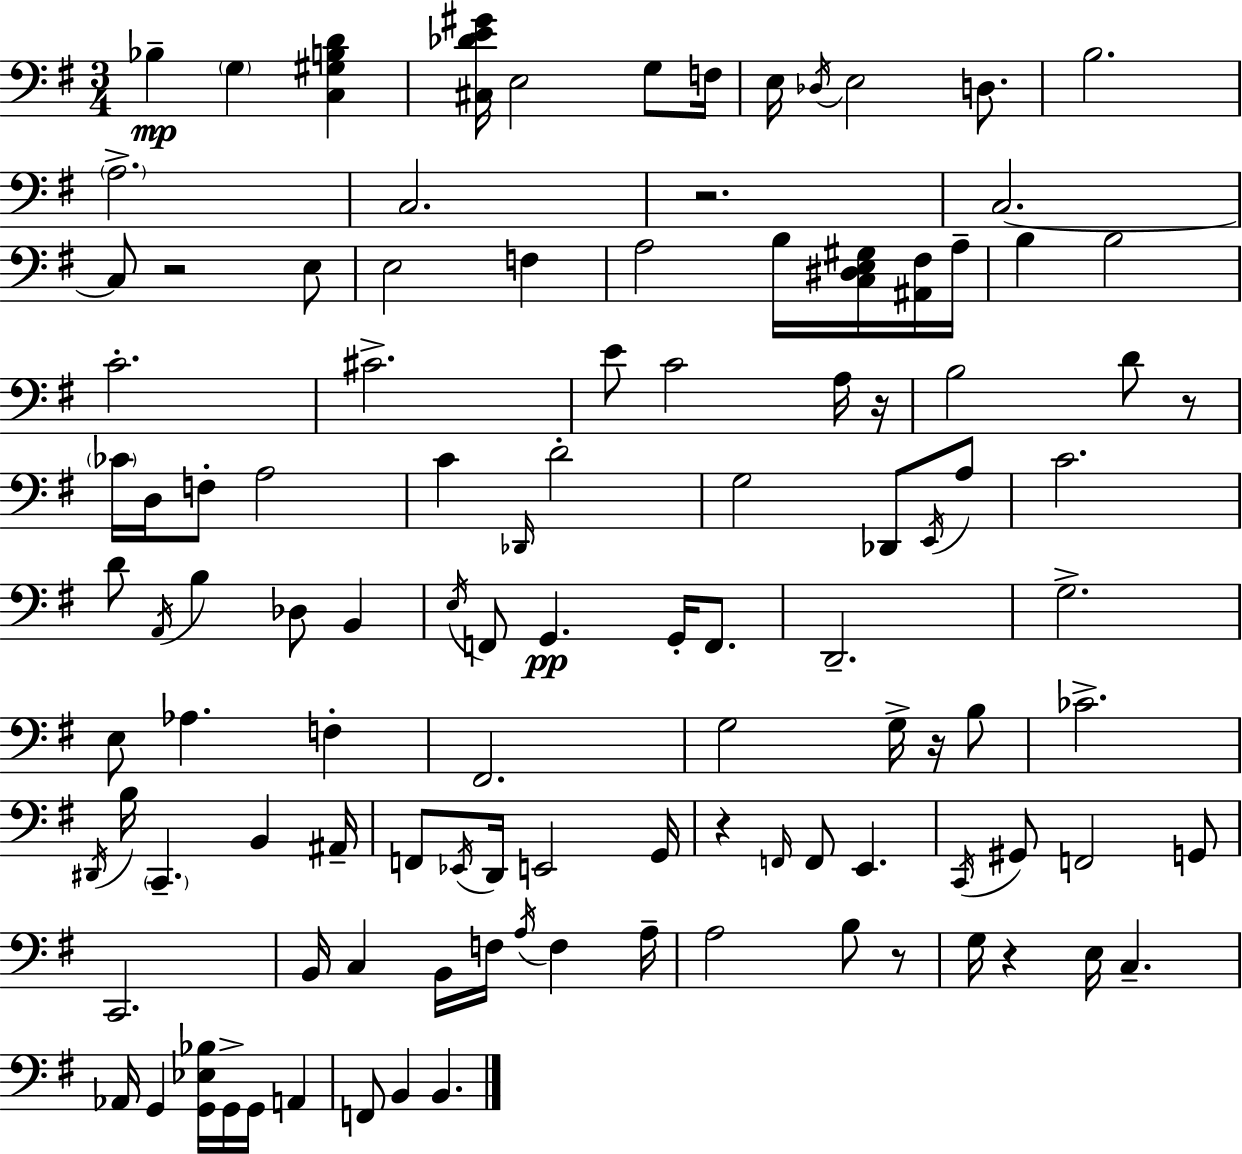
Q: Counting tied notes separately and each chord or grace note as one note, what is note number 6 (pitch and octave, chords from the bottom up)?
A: G3